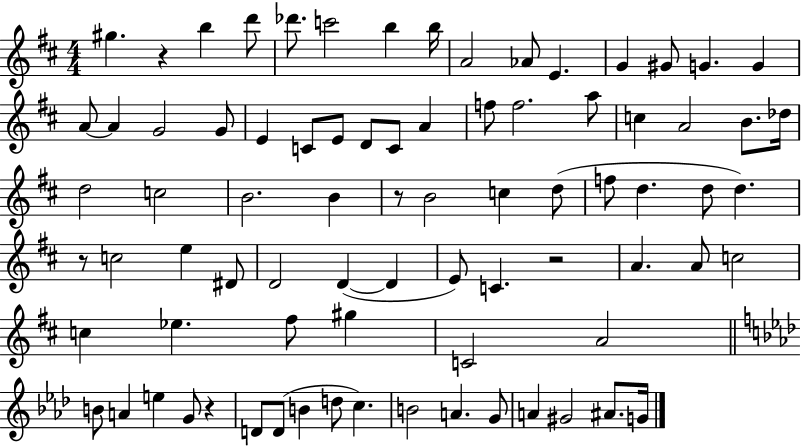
G#5/q. R/q B5/q D6/e Db6/e. C6/h B5/q B5/s A4/h Ab4/e E4/q. G4/q G#4/e G4/q. G4/q A4/e A4/q G4/h G4/e E4/q C4/e E4/e D4/e C4/e A4/q F5/e F5/h. A5/e C5/q A4/h B4/e. Db5/s D5/h C5/h B4/h. B4/q R/e B4/h C5/q D5/e F5/e D5/q. D5/e D5/q. R/e C5/h E5/q D#4/e D4/h D4/q D4/q E4/e C4/q. R/h A4/q. A4/e C5/h C5/q Eb5/q. F#5/e G#5/q C4/h A4/h B4/e A4/q E5/q G4/e R/q D4/e D4/e B4/q D5/e C5/q. B4/h A4/q. G4/e A4/q G#4/h A#4/e. G4/s